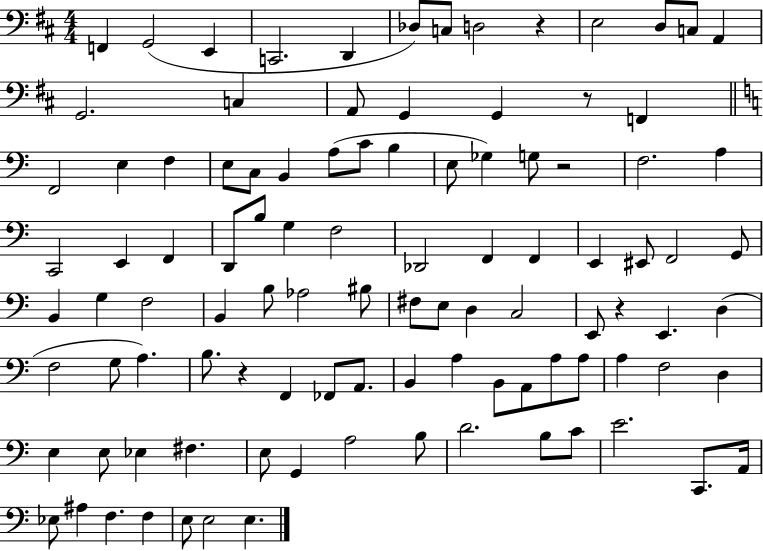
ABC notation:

X:1
T:
M:4/4
L:1/8
K:D clef=bass
=F,,2 (G,,4 E,,2 | =C,,6 D,,2 | _D,) =C, =D,4 z2 | E,4 D, =C, A,,2 |
G,,6 =C,2 | A,, G,,2 G,,2 z =F,,2 ||
K:Am clef=bass
F,,4 E,2 F,2 | E, C, B,,2 (A, C B,2 | E, _G,2) =G, z4 | F,6 A,2 |
C,,4 E,,2 F,,2 | D,, B, G,2 F,4 | _D,,4 F,,2 F,,2 | E,,2 ^E,, F,,4 G,, |
B,,2 G,2 F,4 | B,,2 B, _A,4 ^B, | ^F, E, D,2 C,4 | E,, z2 E,,3 (D,2 |
F,4 G, A,3) | B,3/2 z2 F,,2 _F,, A,,3/2 | B,,2 A,2 B,, A,, A, A, | A,2 F,4 D,2 |
E,2 E, _E,2 ^F,3 | E, G,,2 A,4 B, | D6 B, C | E6 C,,3/2 A,,/2 |
_E, ^A,2 F,3 F,2 | E, E,4 E,3 |]